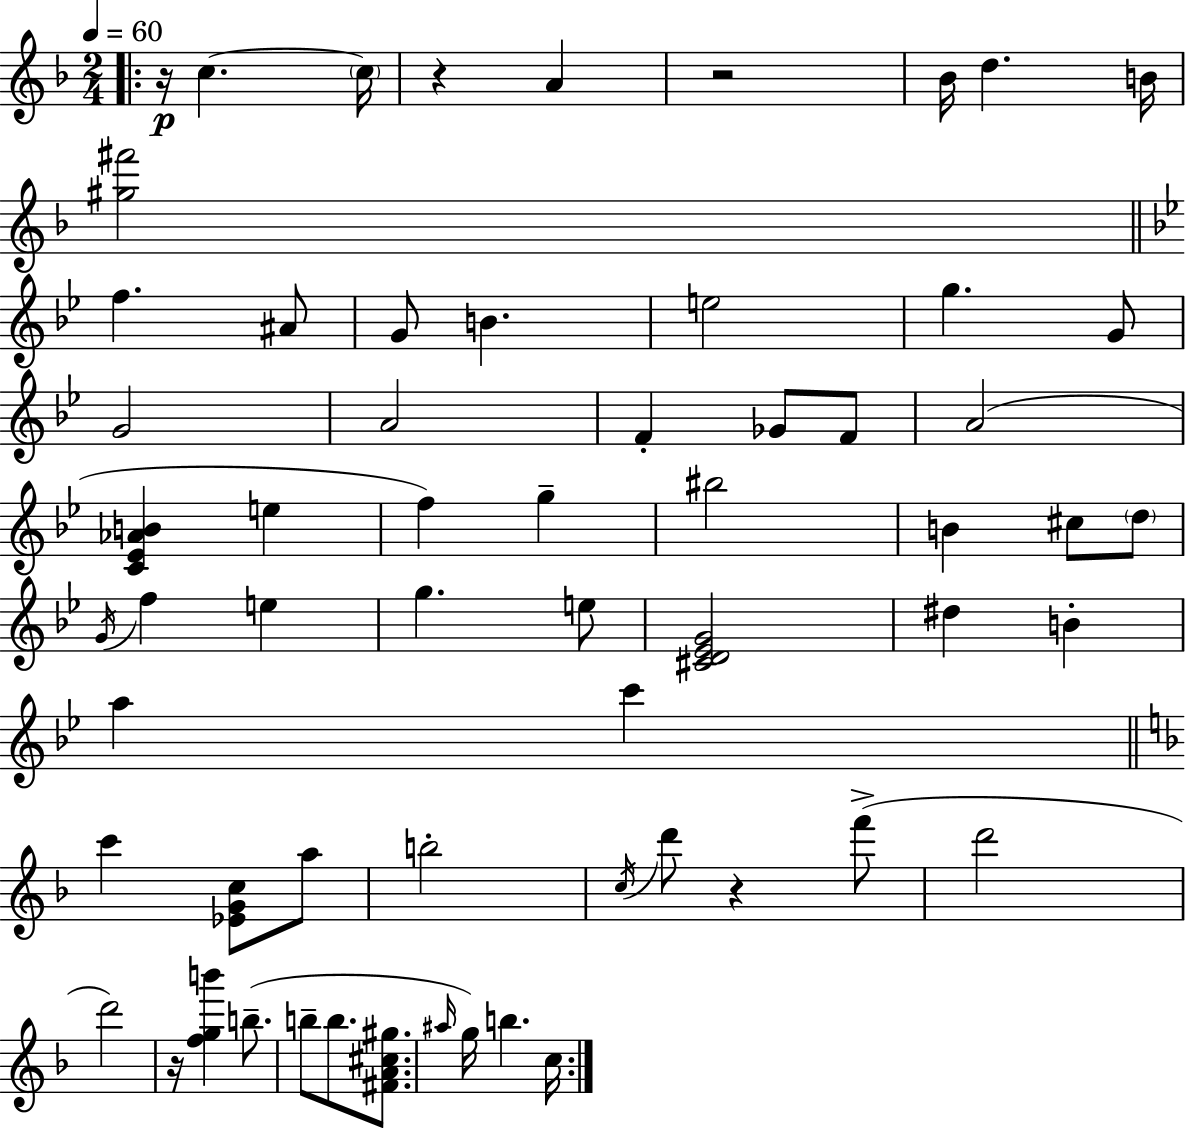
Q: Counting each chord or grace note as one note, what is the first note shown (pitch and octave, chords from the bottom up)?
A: C5